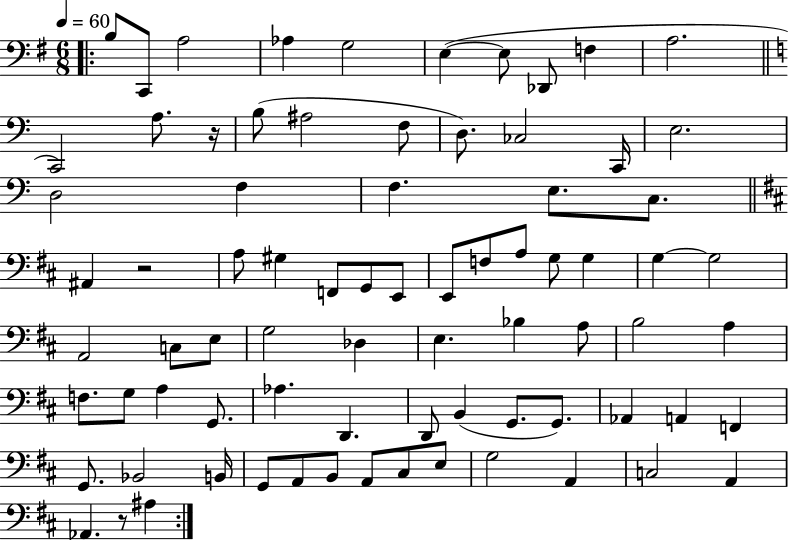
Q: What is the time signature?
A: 6/8